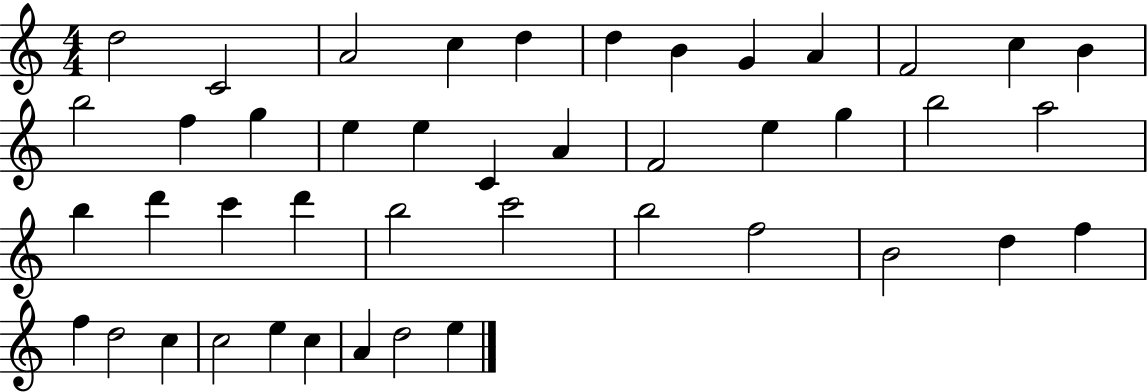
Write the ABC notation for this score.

X:1
T:
M:4/4
L:1/8
K:C
d4 C4 | A4 c2 d2 | d2 B2 G2 A2 | F4 c2 B2 |
b4 f2 g2 | e2 e2 C2 A2 | F4 e2 g2 | b4 a4 |
b2 d'2 c'2 d'2 | b4 c'4 | b4 f4 | B4 d2 f2 |
f2 d4 c2 | c4 e2 c2 | A2 d4 e2 |]